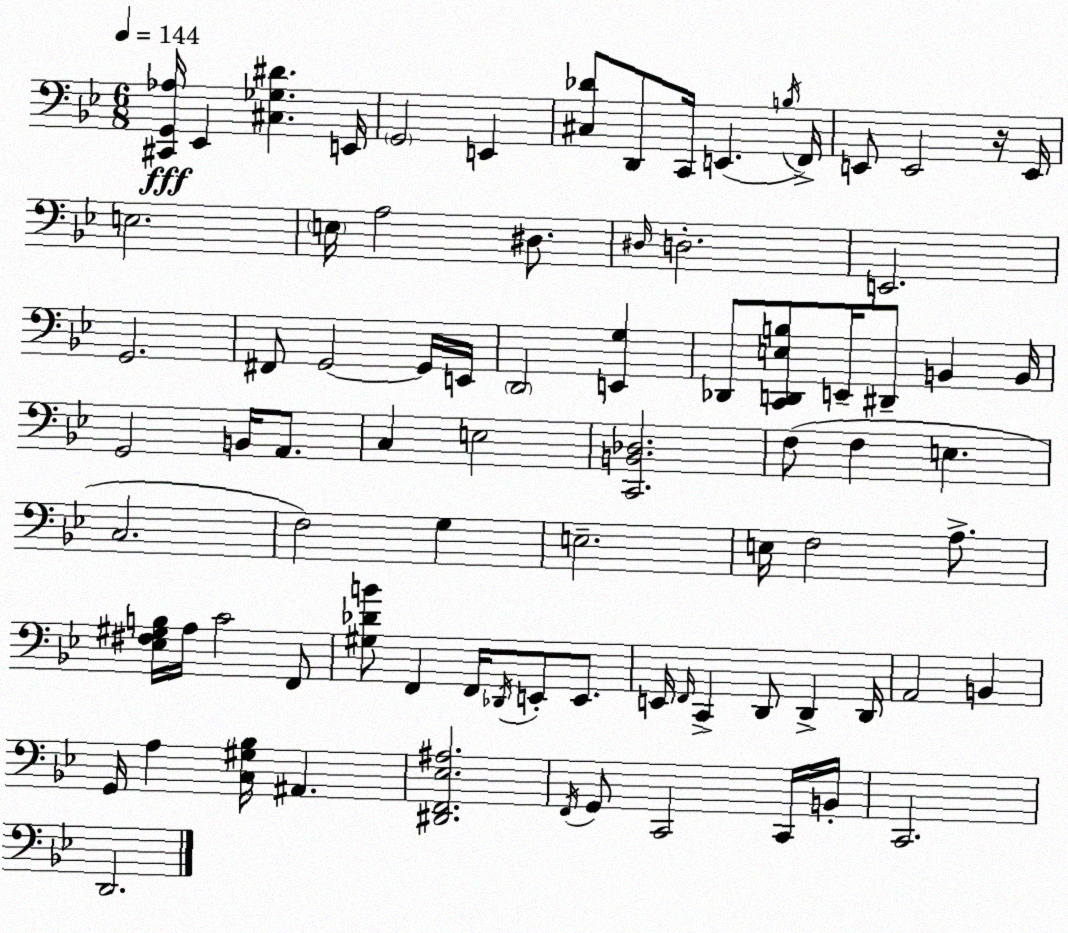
X:1
T:
M:6/8
L:1/8
Q:1/4=144
K:Gm clef=bass
!fff![^C,,G,,_A,]/2 E,,2 [^C,_G,^D]3 =E,,/2 | G,,4 =E,,2 | [^C,_D] =D,, =C,,/2 (=E,,3 {/=B,/2} !accent!F,,/2) | =E,, =E,,4 z/2 =E,,/2 |
=E,6 | =E,/2 A,4 ^D,3/2 | {^D,/2} .=D,6 | =E,,6 |
G,,6 | ^F,, G,,4- G,,/2 =E,,/2 | D,,4 [=E,,G,]2 | _D,, [C,,=D,,=E,=B,] !tenuto!=E,,/2 !tenuto!^D,, =B,,2 =B,,/2 |
G,,4 =B,,/2 A,,3/2 | C,2 =E,4 | [C,,=B,,_D,]6 | (F, F,2 =E,3 |
C,6 | F,4) G,2 | !tenuto!=E,6 | =E,/2 F,4 !accent!A,3/2 |
[E,^F,^G,=B,]/2 A,/2 C4 =F,, | [^G,_D=B] F,,2 F,,/2 {/_D,,/2} .=E,, =E,,3/2 | =E,,/2 {F,,/2} !accent!C,,2 D,, !accent!D,,2 D,,/2 | A,,4 =B,,2 |
G,,/2 A,2 [C,^G,B,]/2 ^A,,3 | [^D,,F,,E,^A,]6 | {/F,,/2} G,, C,,4 C,,/2 .=B,,/2 | C,,6 |
D,,6 |]